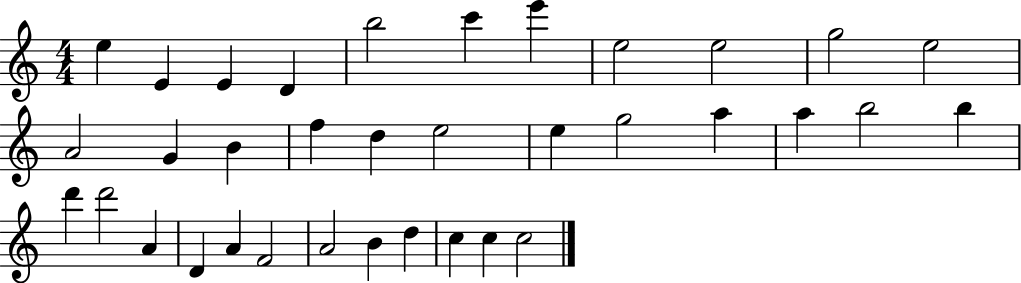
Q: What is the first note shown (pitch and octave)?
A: E5